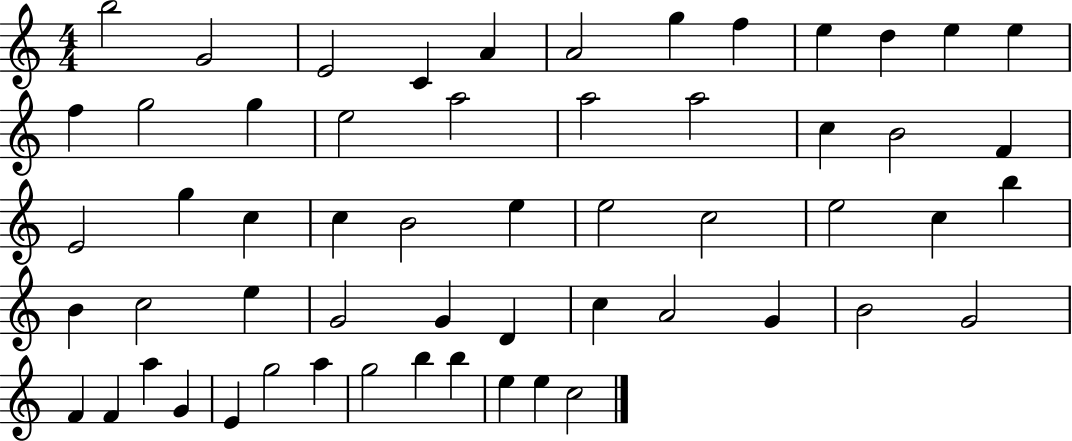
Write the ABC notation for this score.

X:1
T:
M:4/4
L:1/8
K:C
b4 G4 | E4 C2 A2 | A4 g2 f2 | e2 d2 e2 e2 |
f2 g4 g2 | e4 a4 | a4 a4 | c2 B4 F2 |
E4 g2 c2 | c2 B4 e2 | e4 c4 | e4 c2 b2 |
B2 c4 e2 | G4 G2 D2 | c2 A4 G2 | B4 G4 |
F2 F2 a2 G2 | E2 g4 a2 | g4 b2 b2 | e2 e2 c4 |]